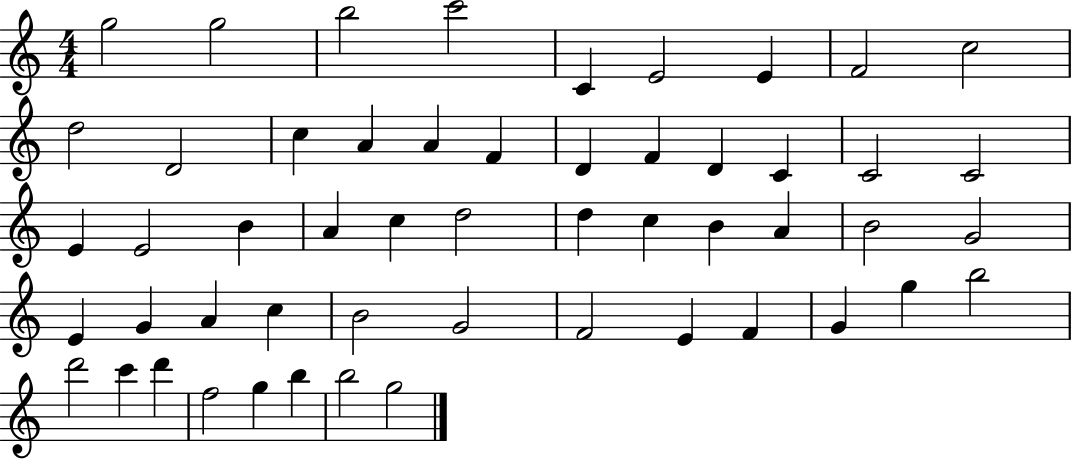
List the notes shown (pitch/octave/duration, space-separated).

G5/h G5/h B5/h C6/h C4/q E4/h E4/q F4/h C5/h D5/h D4/h C5/q A4/q A4/q F4/q D4/q F4/q D4/q C4/q C4/h C4/h E4/q E4/h B4/q A4/q C5/q D5/h D5/q C5/q B4/q A4/q B4/h G4/h E4/q G4/q A4/q C5/q B4/h G4/h F4/h E4/q F4/q G4/q G5/q B5/h D6/h C6/q D6/q F5/h G5/q B5/q B5/h G5/h